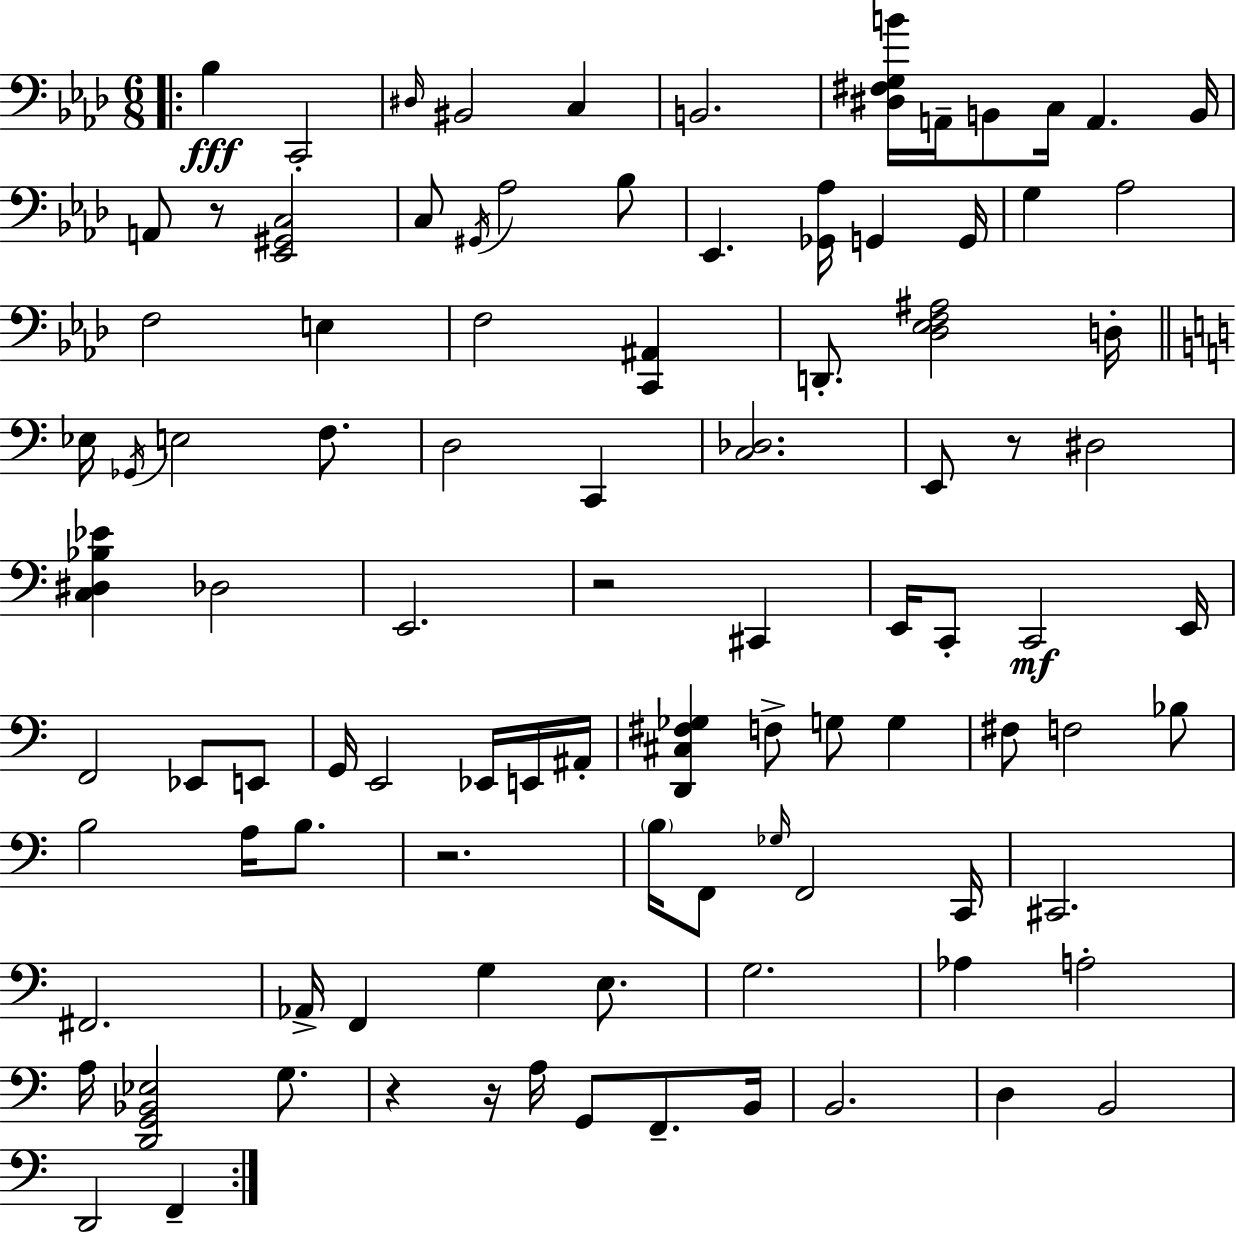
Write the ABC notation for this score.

X:1
T:
M:6/8
L:1/8
K:Fm clef=bass
|: !fff!B,2 .C,,4 | {^D,/2} ^B,,4 C,2 | =B,,6 | [^D,^F,G,=B]/2 !tenuto!=A,,/2 =B,, C,/2 =A,,3 =B,,/2 |
=A,, z [E,,^G,,C,]4 | C, {/^G,,/2} A,4 B, | E,,3 [_G,,A,]/2 =G,,2 =G,,/2 | G,2 A,4 |
F,4 =E,2 | F,4 [C,,^A,,]2 | .=D,,3/2 [_D,E,F,^A,]4 .=D,/2 ||
K:Am clef=bass
_E,/2 {/_G,,/2} =E,4 F,3/2 | D,4 C,,2 | [C,_D,]6 | E,, z ^D,4 |
[C,^D,_B,_E]2 _D,4 | E,,6 | z4 ^C,,2 | E,,/2 .C,, !mf!C,,4 E,,/2 |
F,,4 _E,, =E,, | G,,/2 E,,4 _E,,/2 =E,,/2 .^A,,/2 | [D,,^C,^F,_G,]2 !accent!=F, =G, =G,2 | ^F, =F,4 _B, |
B,4 A,/2 B,3/2 | z6 | B,/2 F,, {_G,/2} F,,4 C,,/2 | ^C,,6 |
^F,,6 | !accent!_A,,/2 F,,2 G,2 E,3/2 | G,6 | _A,2 .=A,4 |
A,/2 [D,,G,,_B,,_E,]4 G,3/2 | z2 z/2 A,/2 G,, !tenuto!F,,3/2 B,,/2 | B,,6 | D,2 B,,4 |
D,,4 !tenuto!F,,2 :|